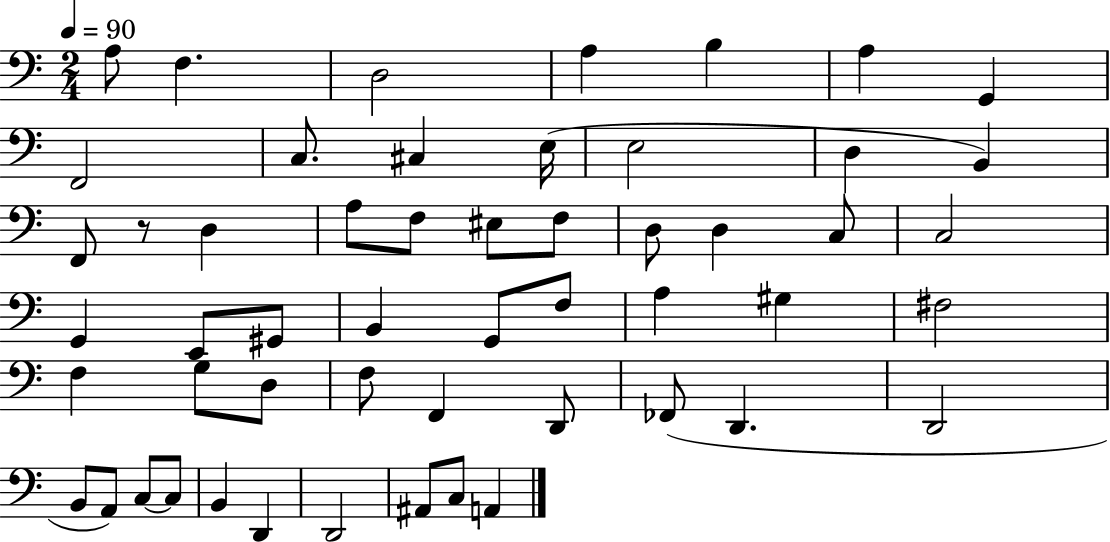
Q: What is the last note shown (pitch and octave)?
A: A2